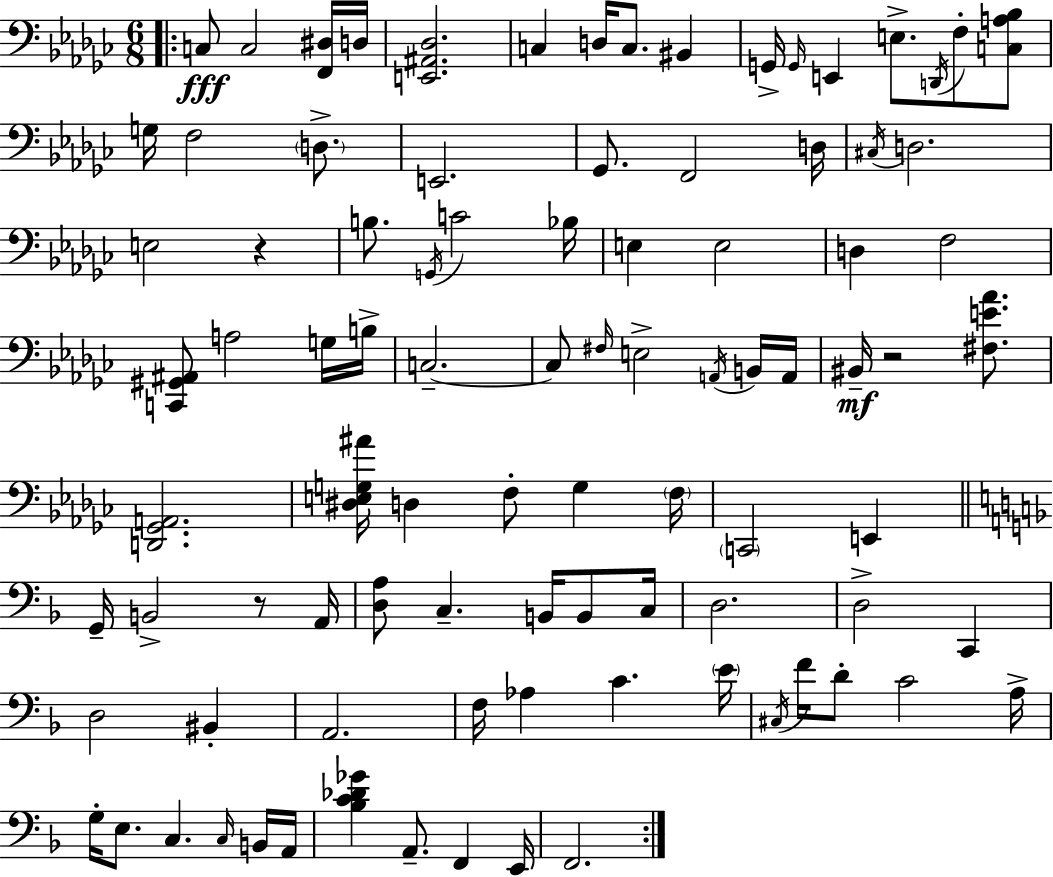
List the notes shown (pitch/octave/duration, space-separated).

C3/e C3/h [F2,D#3]/s D3/s [E2,A#2,Db3]/h. C3/q D3/s C3/e. B#2/q G2/s {G2/s} E2/q E3/e. {D2/s} F3/e [C3,A3,Bb3]/e G3/s F3/h D3/e. E2/h. Gb2/e. F2/h D3/s {C#3/s} D3/h. E3/h R/q B3/e. {G2/s} C4/h Bb3/s E3/q E3/h D3/q F3/h [C2,G#2,A#2]/e A3/h G3/s B3/s C3/h. C3/e {F#3/s} E3/h {A2/s} B2/s A2/s B#2/s R/h [F#3,E4,Ab4]/e. [D2,Gb2,A2]/h. [D#3,E3,G3,A#4]/s D3/q F3/e G3/q F3/s C2/h E2/q G2/s B2/h R/e A2/s [D3,A3]/e C3/q. B2/s B2/e C3/s D3/h. D3/h C2/q D3/h B#2/q A2/h. F3/s Ab3/q C4/q. E4/s {C#3/s} F4/s D4/e C4/h A3/s G3/s E3/e. C3/q. {C3/s} B2/s A2/s [Bb3,C4,Db4,Gb4]/q A2/e. F2/q E2/s F2/h.